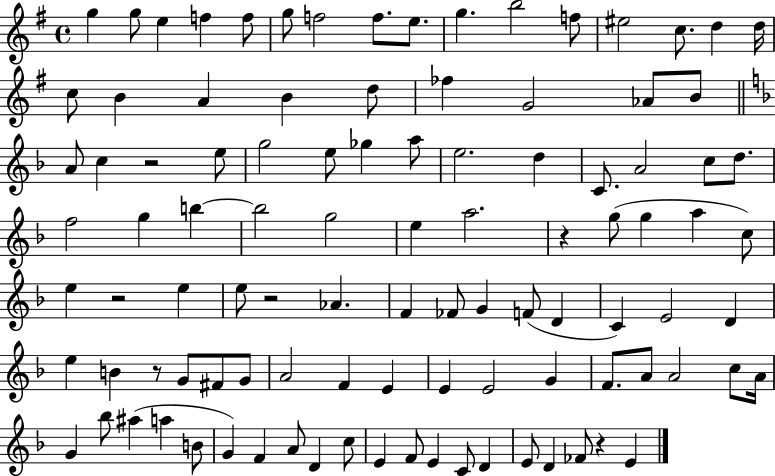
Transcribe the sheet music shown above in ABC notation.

X:1
T:
M:C
L:1/8
K:G
g2 g e2 =f2 =f | g =f4 =f3/2 e3/2 | g3 b4 =f | ^e4 c3/2 d2 d/2 |
c B2 A2 B2 d | _f2 G4 _A B ||
K:F
A c2 z4 e | g4 e _g2 a | e6 d2 | C3/2 A4 c d3/2 |
f4 g2 =b2- | =b4 g4 | e2 a6 | z2 (g g2 a2 c) |
e2 z4 e2 | e z4 _A3 | F2 _F G2 (=F D2 | C2) E4 D2 |
e2 =B2 z G ^F G | A4 F2 E2 | E2 E4 G2 | F3/2 A A4 c A/2 |
G2 b (^a2 =a2 =B | G2) F2 A D2 c | E2 F E2 C D2 | E D2 _F z2 E2 |]